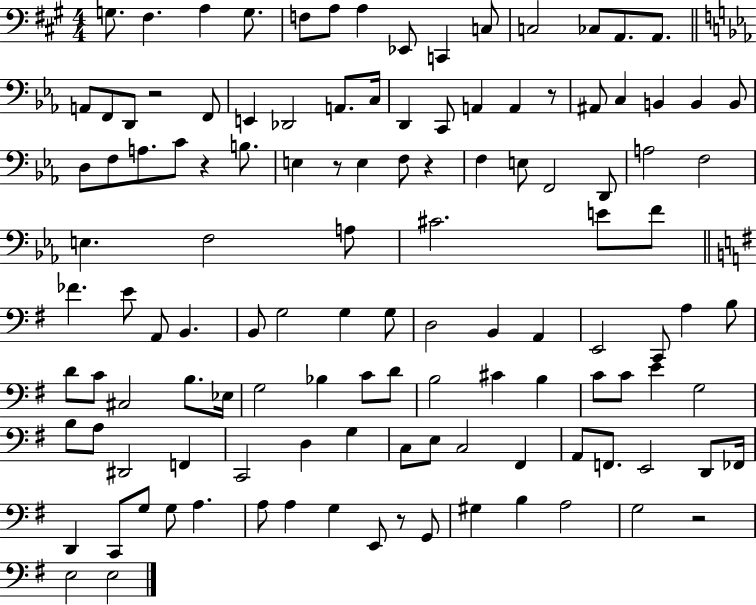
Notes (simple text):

G3/e. F#3/q. A3/q G3/e. F3/e A3/e A3/q Eb2/e C2/q C3/e C3/h Cb3/e A2/e. A2/e. A2/e F2/e D2/e R/h F2/e E2/q Db2/h A2/e. C3/s D2/q C2/e A2/q A2/q R/e A#2/e C3/q B2/q B2/q B2/e D3/e F3/e A3/e. C4/e R/q B3/e. E3/q R/e E3/q F3/e R/q F3/q E3/e F2/h D2/e A3/h F3/h E3/q. F3/h A3/e C#4/h. E4/e F4/e Fb4/q. E4/e A2/e B2/q. B2/e G3/h G3/q G3/e D3/h B2/q A2/q E2/h C2/e A3/q B3/e D4/e C4/e C#3/h B3/e. Eb3/s G3/h Bb3/q C4/e D4/e B3/h C#4/q B3/q C4/e C4/e E4/q G3/h B3/e A3/e D#2/h F2/q C2/h D3/q G3/q C3/e E3/e C3/h F#2/q A2/e F2/e. E2/h D2/e Fb2/s D2/q C2/e G3/e G3/e A3/q. A3/e A3/q G3/q E2/e R/e G2/e G#3/q B3/q A3/h G3/h R/h E3/h E3/h